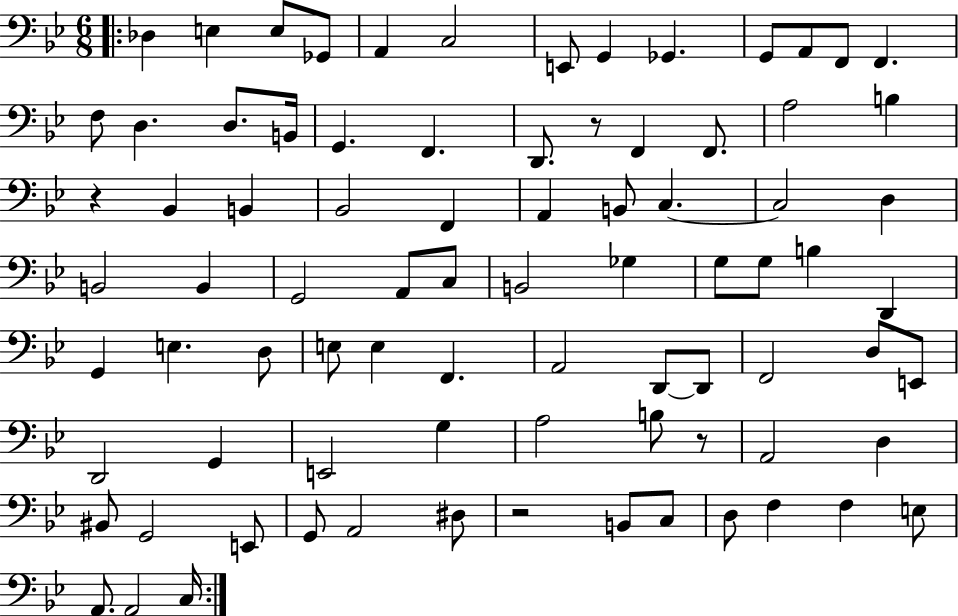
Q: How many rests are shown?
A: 4